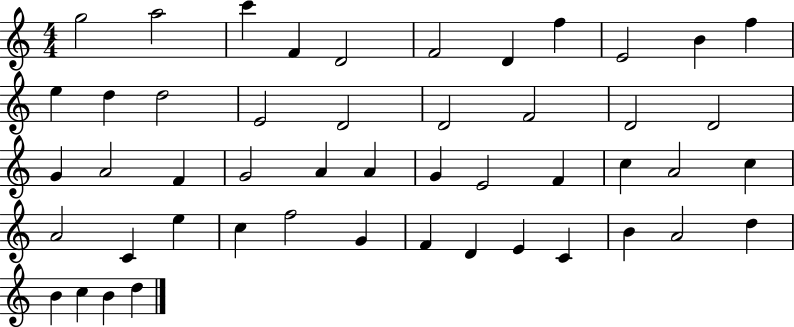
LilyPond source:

{
  \clef treble
  \numericTimeSignature
  \time 4/4
  \key c \major
  g''2 a''2 | c'''4 f'4 d'2 | f'2 d'4 f''4 | e'2 b'4 f''4 | \break e''4 d''4 d''2 | e'2 d'2 | d'2 f'2 | d'2 d'2 | \break g'4 a'2 f'4 | g'2 a'4 a'4 | g'4 e'2 f'4 | c''4 a'2 c''4 | \break a'2 c'4 e''4 | c''4 f''2 g'4 | f'4 d'4 e'4 c'4 | b'4 a'2 d''4 | \break b'4 c''4 b'4 d''4 | \bar "|."
}